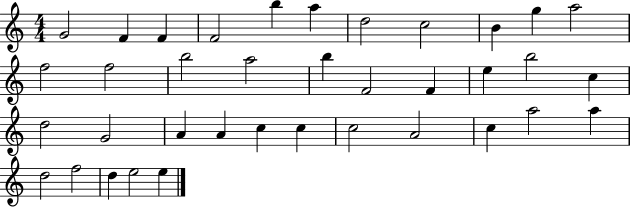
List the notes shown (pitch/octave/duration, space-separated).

G4/h F4/q F4/q F4/h B5/q A5/q D5/h C5/h B4/q G5/q A5/h F5/h F5/h B5/h A5/h B5/q F4/h F4/q E5/q B5/h C5/q D5/h G4/h A4/q A4/q C5/q C5/q C5/h A4/h C5/q A5/h A5/q D5/h F5/h D5/q E5/h E5/q